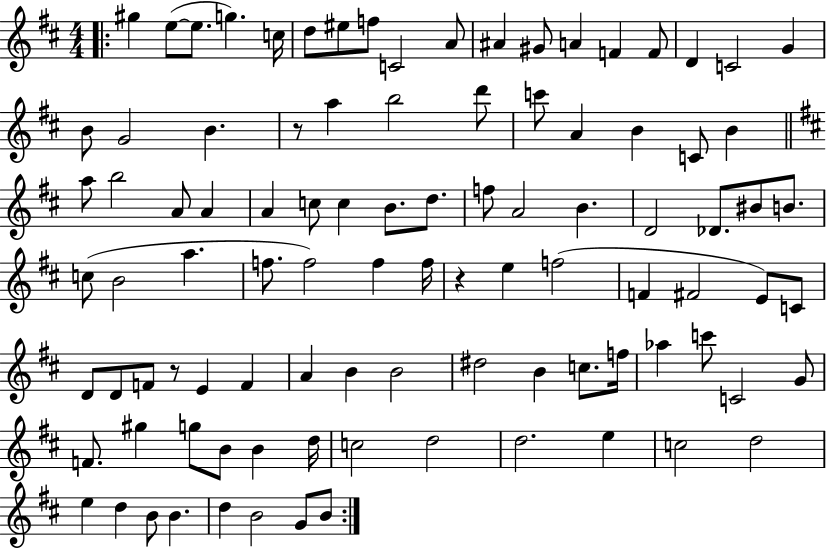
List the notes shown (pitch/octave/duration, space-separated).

G#5/q E5/e E5/e. G5/q. C5/s D5/e E#5/e F5/e C4/h A4/e A#4/q G#4/e A4/q F4/q F4/e D4/q C4/h G4/q B4/e G4/h B4/q. R/e A5/q B5/h D6/e C6/e A4/q B4/q C4/e B4/q A5/e B5/h A4/e A4/q A4/q C5/e C5/q B4/e. D5/e. F5/e A4/h B4/q. D4/h Db4/e. B#4/e B4/e. C5/e B4/h A5/q. F5/e. F5/h F5/q F5/s R/q E5/q F5/h F4/q F#4/h E4/e C4/e D4/e D4/e F4/e R/e E4/q F4/q A4/q B4/q B4/h D#5/h B4/q C5/e. F5/s Ab5/q C6/e C4/h G4/e F4/e. G#5/q G5/e B4/e B4/q D5/s C5/h D5/h D5/h. E5/q C5/h D5/h E5/q D5/q B4/e B4/q. D5/q B4/h G4/e B4/e